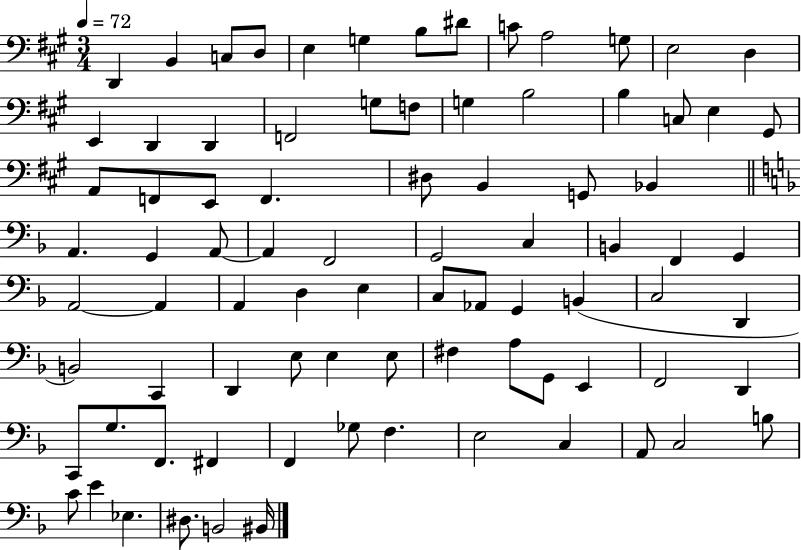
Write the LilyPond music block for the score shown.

{
  \clef bass
  \numericTimeSignature
  \time 3/4
  \key a \major
  \tempo 4 = 72
  d,4 b,4 c8 d8 | e4 g4 b8 dis'8 | c'8 a2 g8 | e2 d4 | \break e,4 d,4 d,4 | f,2 g8 f8 | g4 b2 | b4 c8 e4 gis,8 | \break a,8 f,8 e,8 f,4. | dis8 b,4 g,8 bes,4 | \bar "||" \break \key f \major a,4. g,4 a,8~ | a,4 f,2 | g,2 c4 | b,4 f,4 g,4 | \break a,2~ a,4 | a,4 d4 e4 | c8 aes,8 g,4 b,4( | c2 d,4 | \break b,2) c,4 | d,4 e8 e4 e8 | fis4 a8 g,8 e,4 | f,2 d,4 | \break c,8 g8. f,8. fis,4 | f,4 ges8 f4. | e2 c4 | a,8 c2 b8 | \break c'8 e'4 ees4. | dis8. b,2 bis,16 | \bar "|."
}